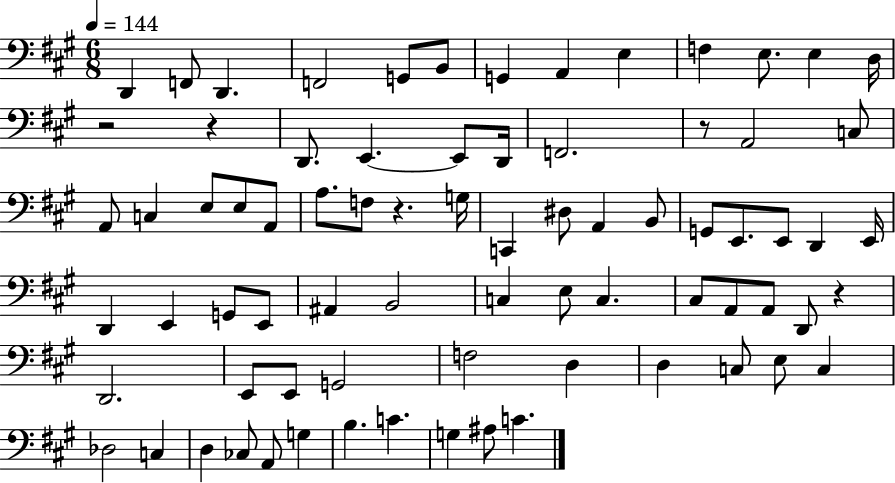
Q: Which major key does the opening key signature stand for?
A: A major